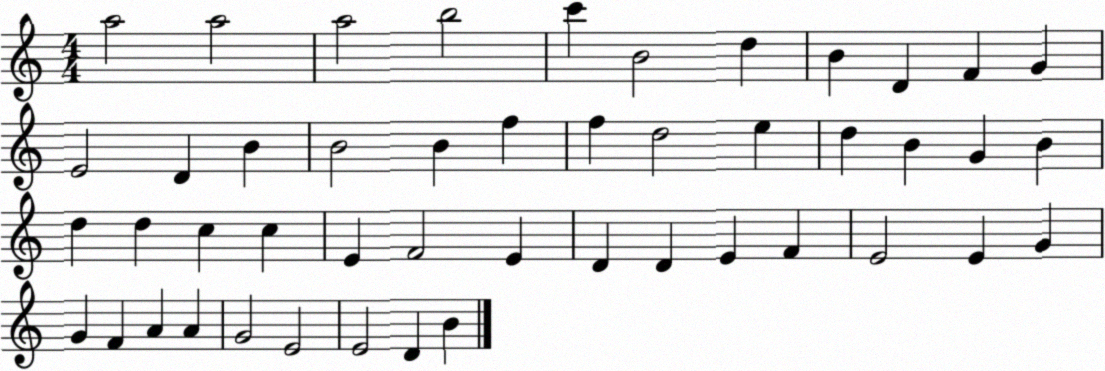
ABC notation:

X:1
T:
M:4/4
L:1/8
K:C
a4 a4 | a4 b4 | c'2 B4 d2 | B2 D2 F2 G2 |
E4 D2 B2 | B4 B2 f2 | f2 d4 e2 | d2 B2 G2 B2 |
d2 d2 c2 c2 | E2 F4 E2 | D2 D2 E2 F2 | E4 E2 G2 |
G2 F2 A2 A2 | G4 E4 | E4 D2 B2 |]